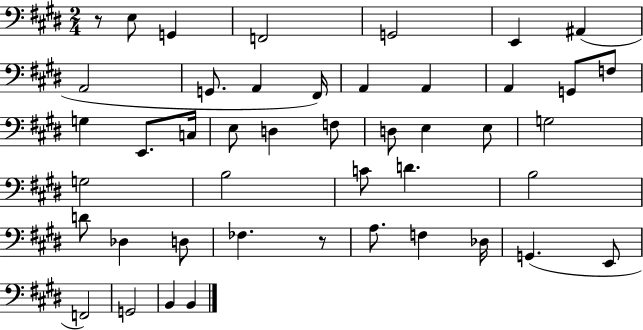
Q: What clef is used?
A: bass